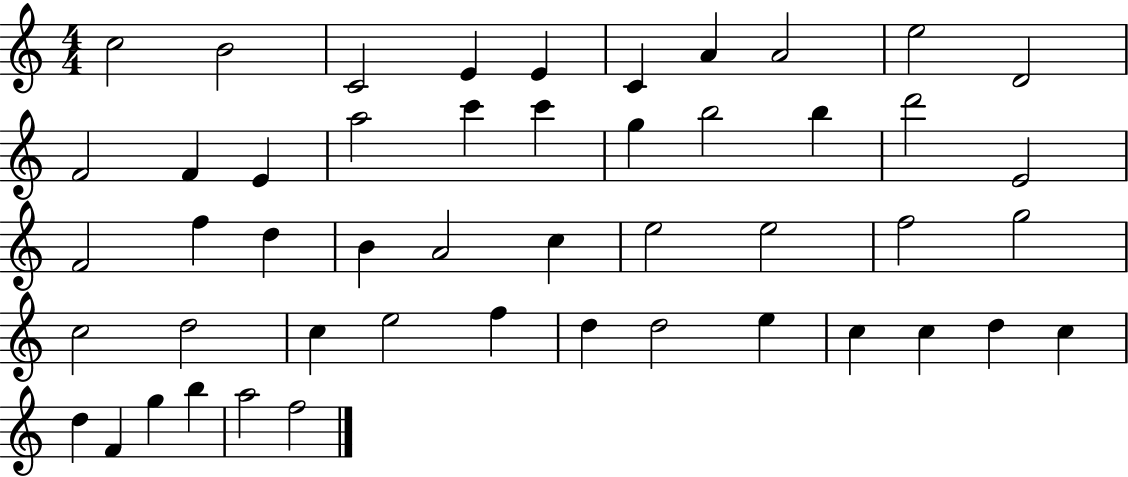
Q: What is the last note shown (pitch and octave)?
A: F5